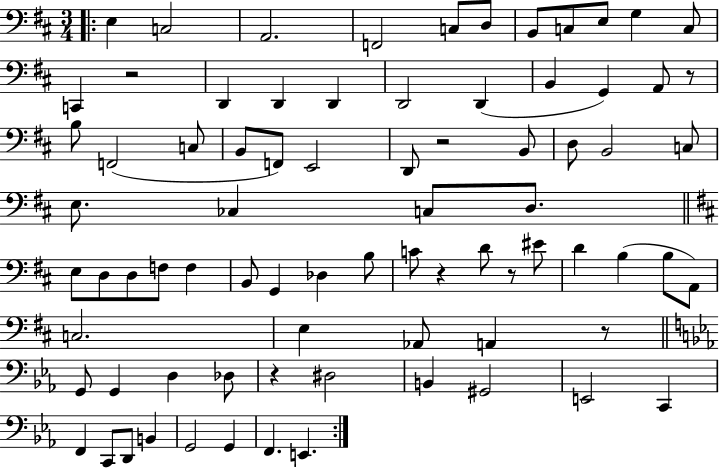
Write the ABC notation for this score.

X:1
T:
M:3/4
L:1/8
K:D clef=bass
|: E,2 =C,4 | A,,6 | =F,,4 =C, D, | B,, =C, E, G,2 =C, |
=C,,2 z4 | D,,2 D,,2 D,,2 | D,,4 (D,,2 | B,,2 G,,2) A,, z |
B, (=F,,4 =C, | B,, =F,,) E,,4 | D,, z4 B,, | D, B,,4 =C, |
E,3/2 _C,2 =C, D,3/2 ||
K:D clef=bass
E, D, D, =F, =F,2 | B,, G,,2 _D,2 B, | =C z2 D z ^E | D2 (B,2 B, A,,) |
=C,6 | E,2 _A,, =A,,2 z ||
K:Eb clef=bass
G,, G,,2 D,2 _D, | z2 ^D,4 | =B,,2 ^G,,4 | =E,,4 C,,2 |
F,,2 C,, D,, =B,,2 | G,,4 G,,2 | F,,3 =E,,3 :|